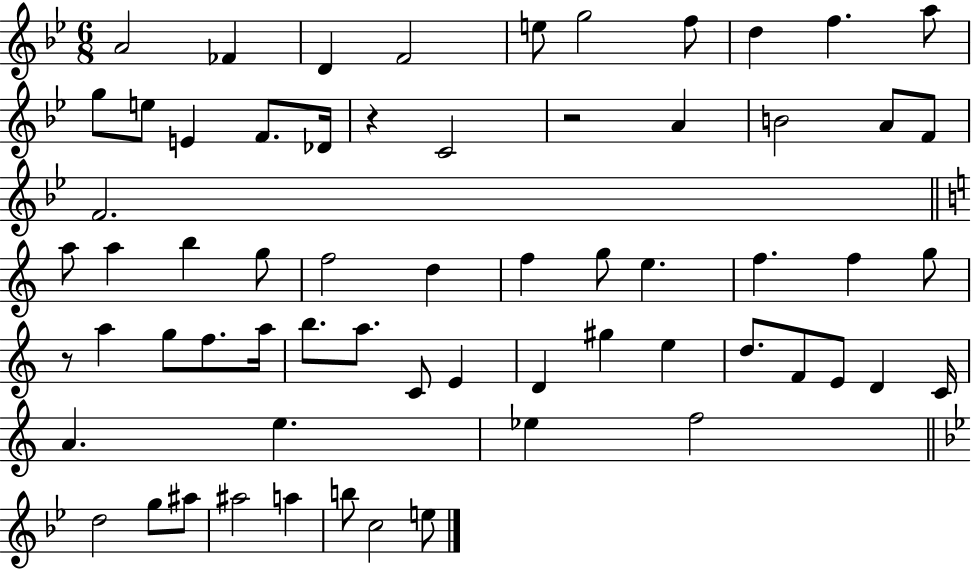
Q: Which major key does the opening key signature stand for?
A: Bb major